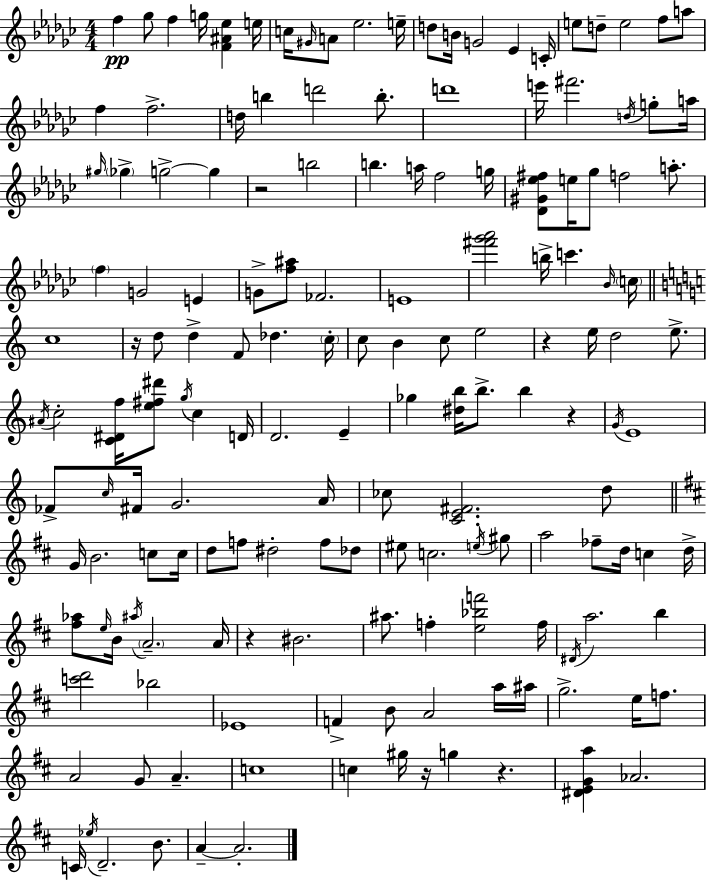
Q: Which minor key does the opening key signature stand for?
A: Eb minor